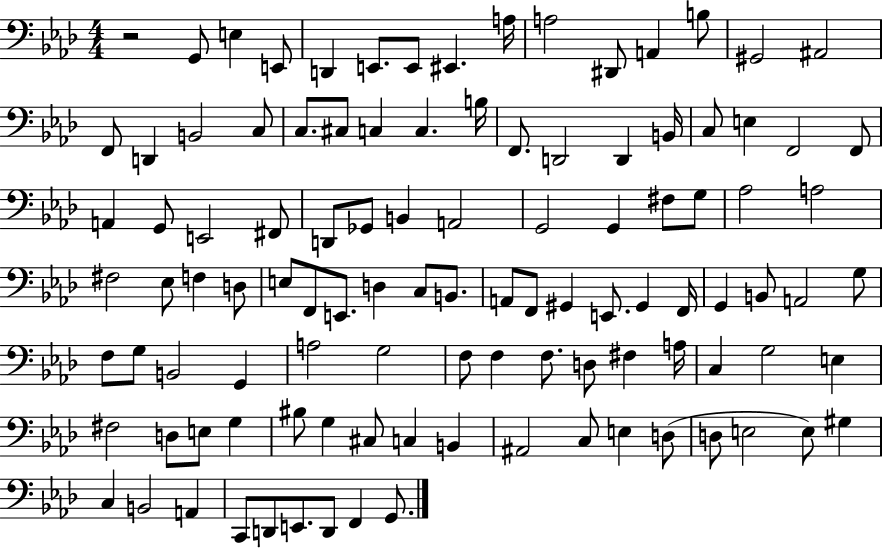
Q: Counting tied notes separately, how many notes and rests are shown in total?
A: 107